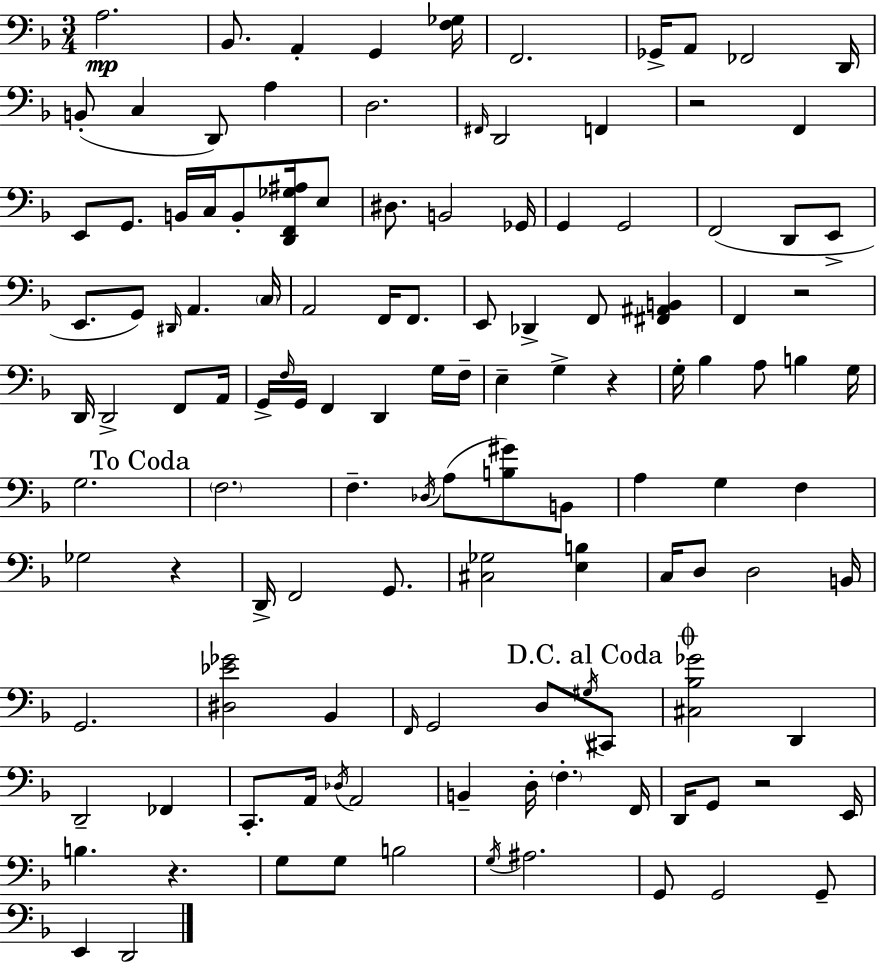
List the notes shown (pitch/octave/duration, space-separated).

A3/h. Bb2/e. A2/q G2/q [F3,Gb3]/s F2/h. Gb2/s A2/e Fb2/h D2/s B2/e C3/q D2/e A3/q D3/h. {F#2/s} D2/h F2/q R/h F2/q E2/e G2/e. B2/s C3/s B2/e [D2,F2,Gb3,A#3]/s E3/e D#3/e. B2/h Gb2/s G2/q G2/h F2/h D2/e E2/e E2/e. G2/e {D#2/s} A2/q. C3/s A2/h F2/s F2/e. E2/e Db2/q F2/e [F#2,A#2,B2]/q F2/q R/h D2/s D2/h F2/e A2/s G2/s {F3/s} G2/s F2/q D2/q G3/s F3/s E3/q G3/q R/q G3/s Bb3/q A3/e B3/q G3/s G3/h. F3/h. F3/q. {Db3/s} A3/e [B3,G#4]/e B2/e A3/q G3/q F3/q Gb3/h R/q D2/s F2/h G2/e. [C#3,Gb3]/h [E3,B3]/q C3/s D3/e D3/h B2/s G2/h. [D#3,Eb4,Gb4]/h Bb2/q {F2/s} G2/h D3/e {G#3/s} C#2/e [C#3,Bb3,Gb4]/h D2/q D2/h Fb2/q C2/e. A2/s {Db3/s} A2/h B2/q D3/s F3/q. F2/s D2/s G2/e R/h E2/s B3/q. R/q. G3/e G3/e B3/h {G3/s} A#3/h. G2/e G2/h G2/e E2/q D2/h